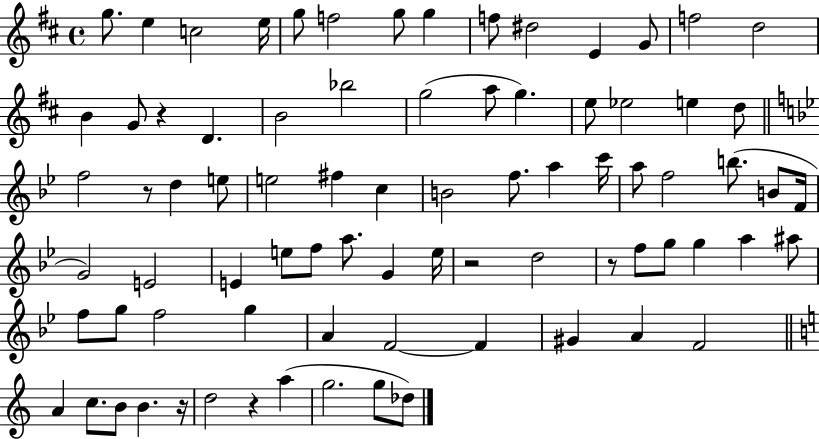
G5/e. E5/q C5/h E5/s G5/e F5/h G5/e G5/q F5/e D#5/h E4/q G4/e F5/h D5/h B4/q G4/e R/q D4/q. B4/h Bb5/h G5/h A5/e G5/q. E5/e Eb5/h E5/q D5/e F5/h R/e D5/q E5/e E5/h F#5/q C5/q B4/h F5/e. A5/q C6/s A5/e F5/h B5/e. B4/e F4/s G4/h E4/h E4/q E5/e F5/e A5/e. G4/q E5/s R/h D5/h R/e F5/e G5/e G5/q A5/q A#5/e F5/e G5/e F5/h G5/q A4/q F4/h F4/q G#4/q A4/q F4/h A4/q C5/e. B4/e B4/q. R/s D5/h R/q A5/q G5/h. G5/e Db5/e